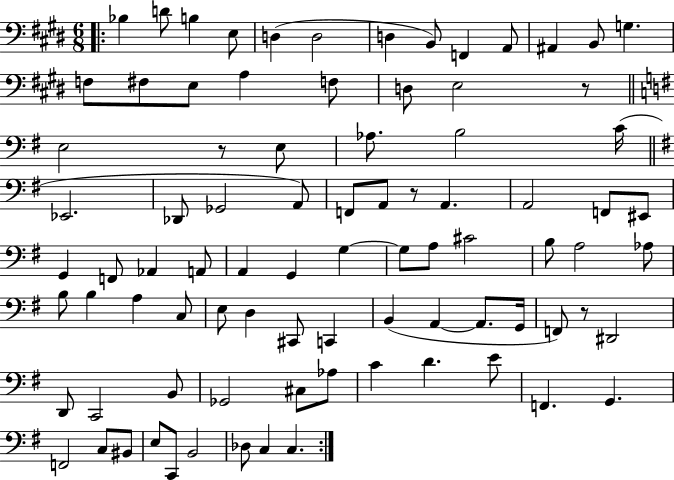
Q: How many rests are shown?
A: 4